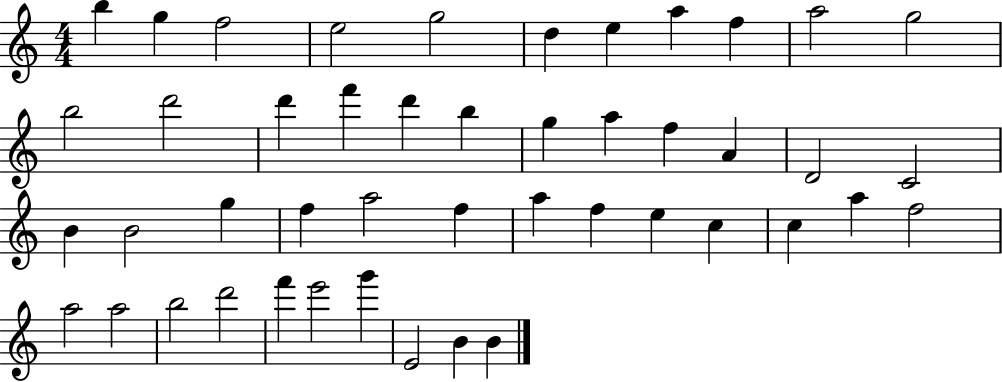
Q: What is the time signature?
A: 4/4